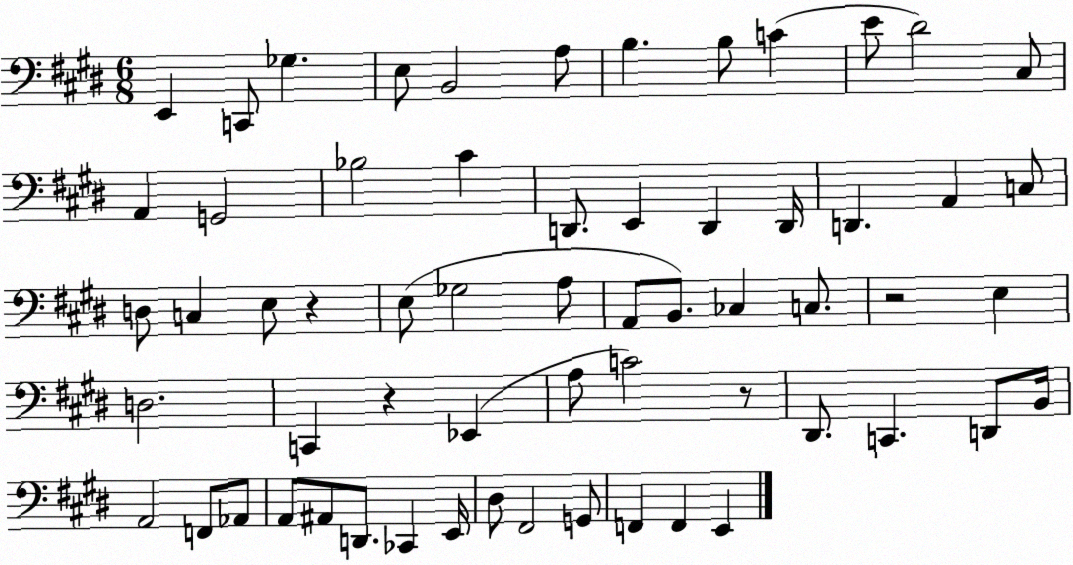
X:1
T:
M:6/8
L:1/8
K:E clef=bass
E,,2 =C,, _G,3 | E, B,,4 A, | B,3 B, (=C2 | E D4) C, |
A,,2 =G,,4 | _B,4 C2 | =D,,3/2 E,,2 =D,,2 =D,,/2 | =D,,3 A,,2 =C, |
=D, =C,2 E, z2 | (E, _G,4 A, | A,, B,,3/2) _C,2 =C,3/2 | z4 E,2 |
=D,6 | =C,,2 z2 (_E,,2 | A, =C4) z | D,,3/2 =C,,3 =D,, B,,/2 |
A,,4 =F,, _A,, | A,, ^A,, =D,,3/2 _C,,2 E,,/2 | D, F,,4 =G,, | =F,,2 =F,,2 E,,2 |]